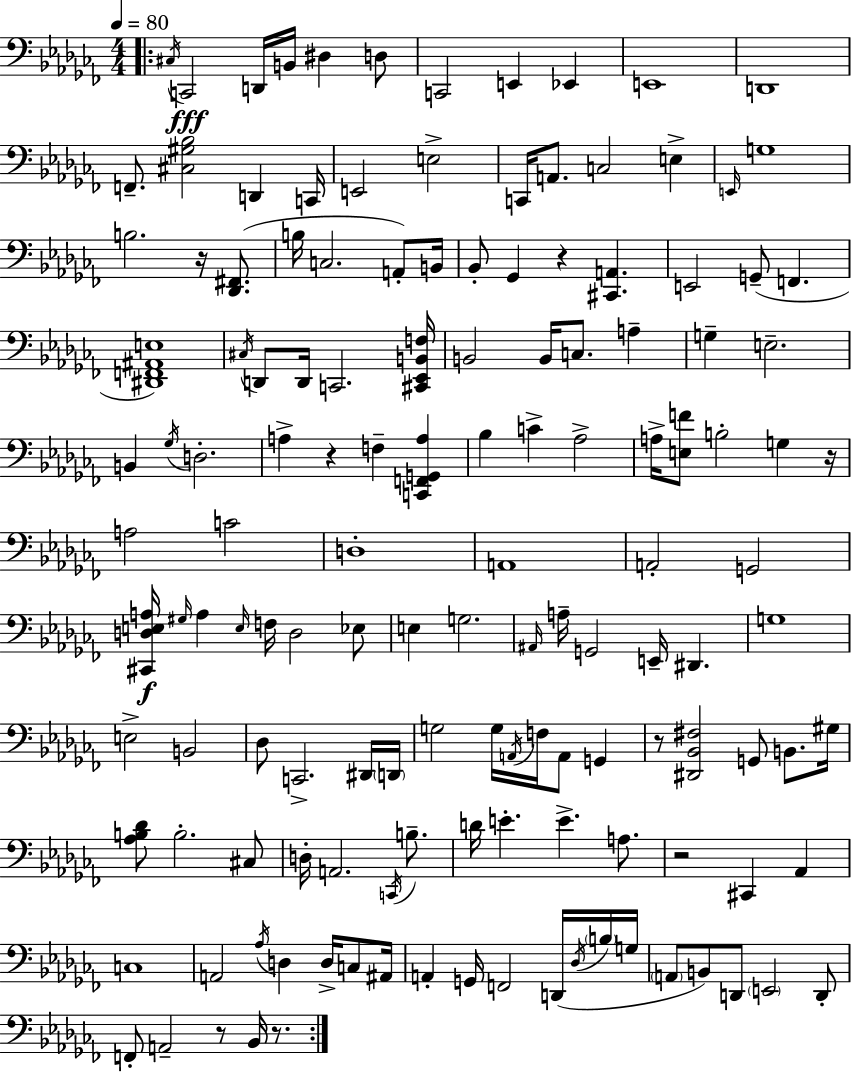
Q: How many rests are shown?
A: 8